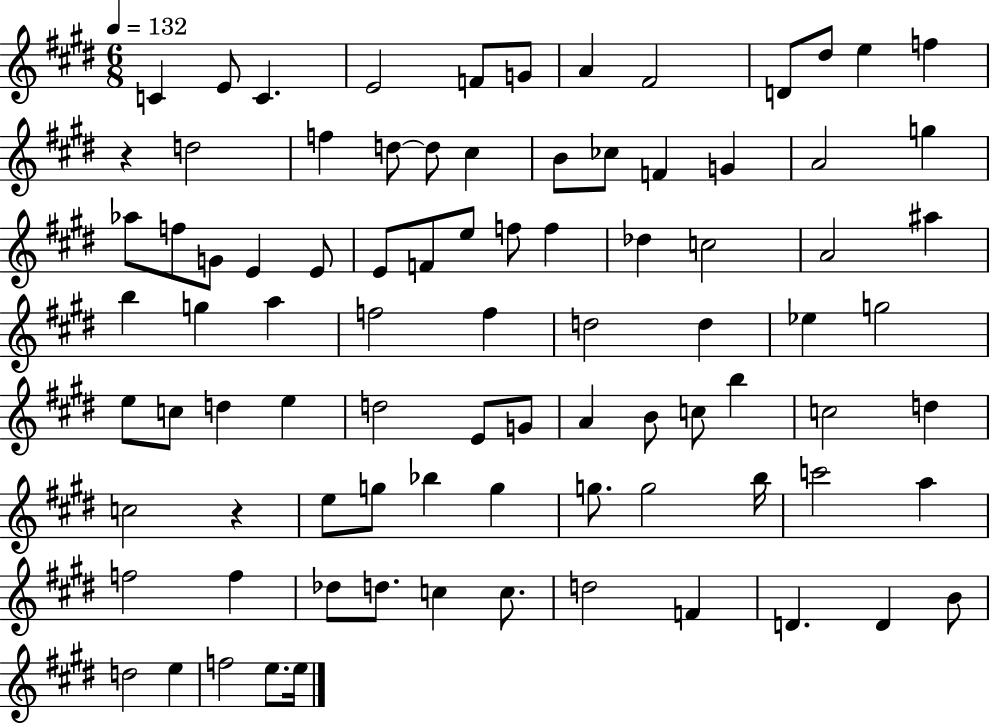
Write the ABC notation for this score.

X:1
T:
M:6/8
L:1/8
Q:1/4=132
K:E
=C2 E =C3 | E4 =F =G | A2 F4 | =D ^d e2 =f2 |
z2 =d4 | =f2 =d- =d c2 | B _c =F2 =G2 | A4 =g2 |
_a =f =G E2 E | E =F e =f =f2 | _d2 =c4 | A4 ^a2 |
b2 =g2 a2 | =f4 =f2 | =d4 =d2 | _e2 =g4 |
e =c =d2 e2 | =d4 E =G | A2 B =c b2 | =c4 =d2 |
=c4 z2 | e =g _b2 =g2 | =g3/2 =g4 b/2 | =c'4 a2 |
=f4 =f2 | _d =d3/2 =c2 =c3/2 | =d4 =F2 | =D3 =D2 B |
=d4 e2 | =f4 e3/2 e/2 |]